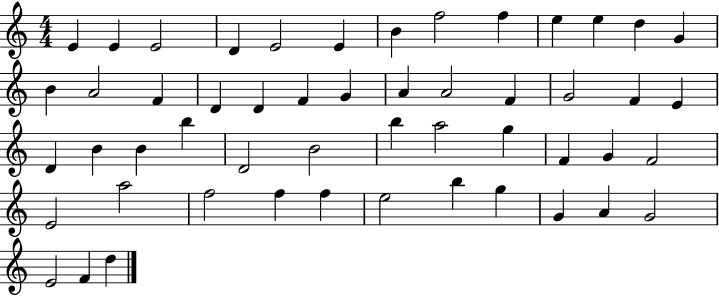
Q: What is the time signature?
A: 4/4